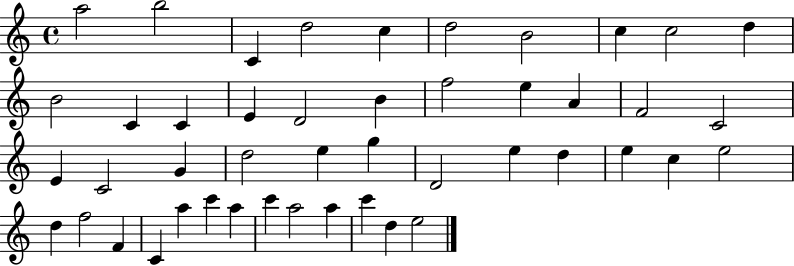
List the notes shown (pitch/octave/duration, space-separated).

A5/h B5/h C4/q D5/h C5/q D5/h B4/h C5/q C5/h D5/q B4/h C4/q C4/q E4/q D4/h B4/q F5/h E5/q A4/q F4/h C4/h E4/q C4/h G4/q D5/h E5/q G5/q D4/h E5/q D5/q E5/q C5/q E5/h D5/q F5/h F4/q C4/q A5/q C6/q A5/q C6/q A5/h A5/q C6/q D5/q E5/h